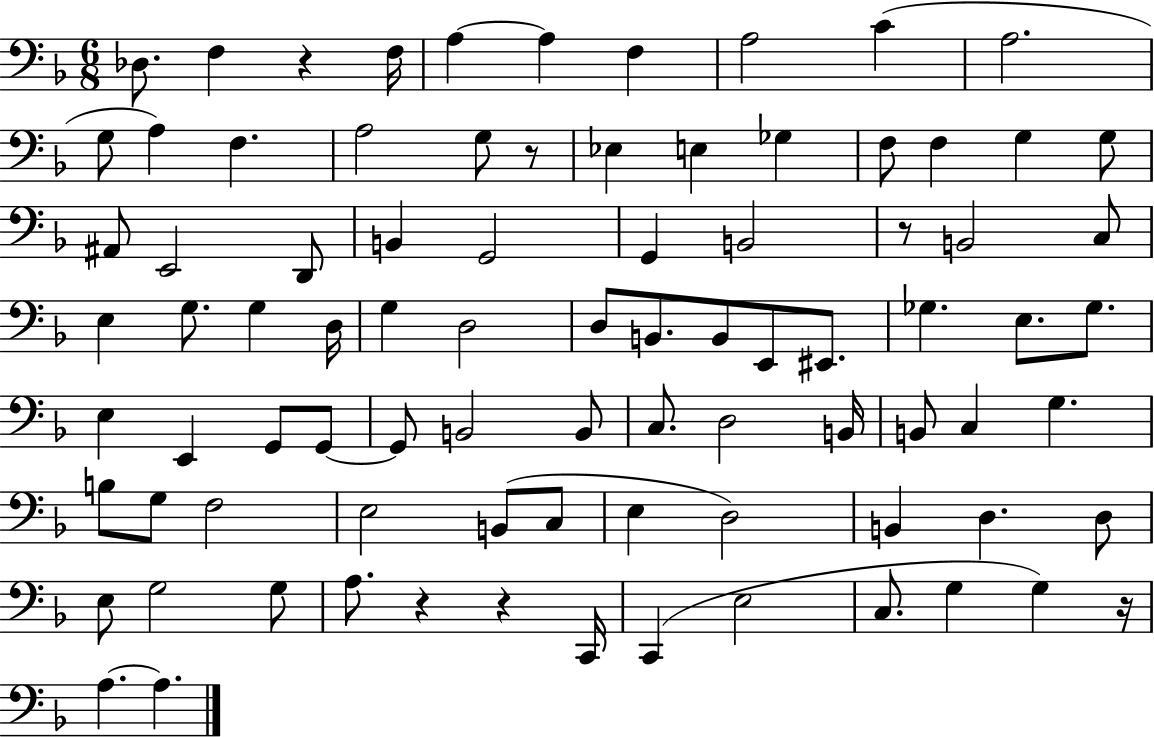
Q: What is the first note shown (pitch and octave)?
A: Db3